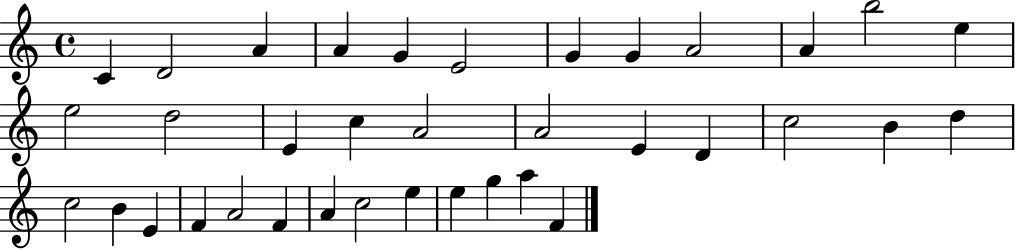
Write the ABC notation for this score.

X:1
T:
M:C
L:1/8
K:C
C2 D4 A2 | A2 G2 E4 | G2 G2 A4 | A2 b4 e2 |
e4 d4 | E2 c2 A4 | A4 E2 D2 | c4 B2 d2 |
c4 B2 E2 | F2 A4 F2 | A2 c4 e2 | e2 g2 a2 F2 |]